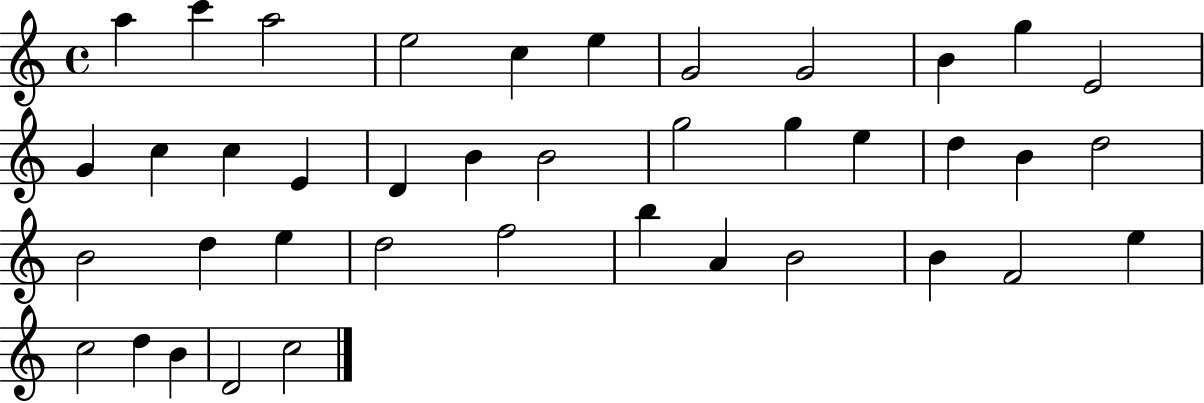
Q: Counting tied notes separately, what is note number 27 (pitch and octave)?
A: E5